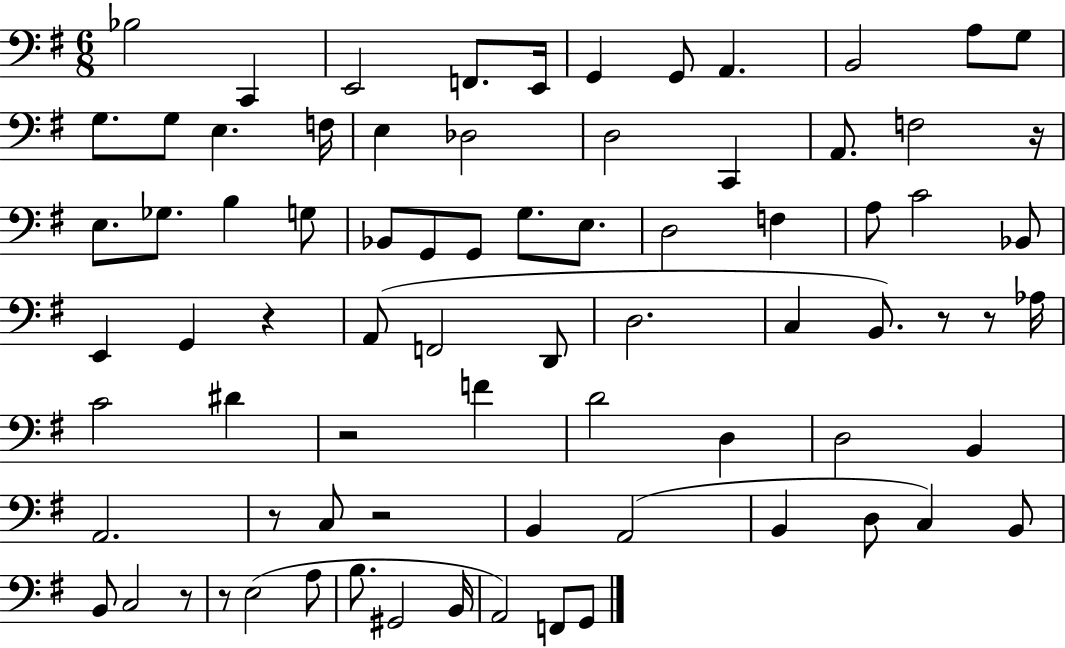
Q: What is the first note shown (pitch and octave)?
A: Bb3